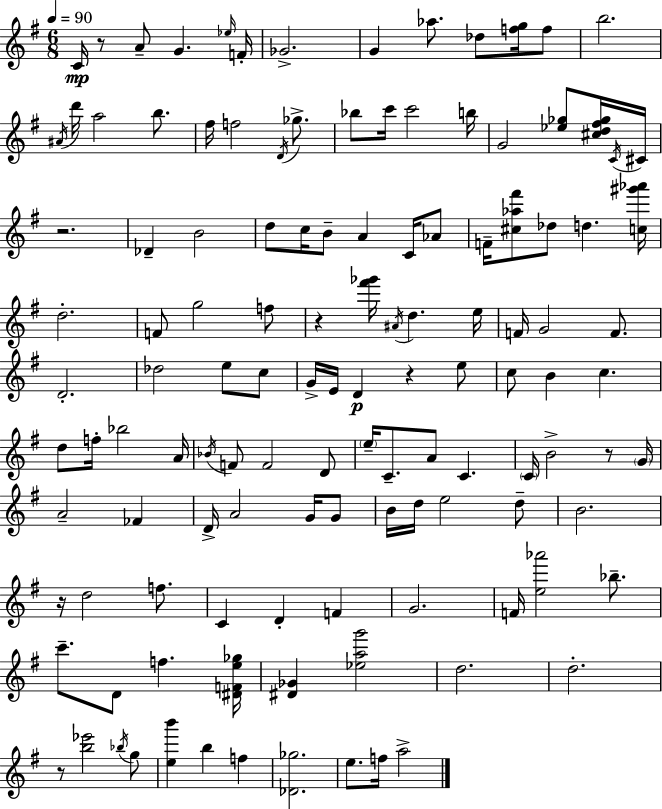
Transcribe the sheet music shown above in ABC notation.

X:1
T:
M:6/8
L:1/8
Q:1/4=90
K:G
!mp!C/2 z !tenuto!A G3 {_e/2} .=F/2 | !accent!_G6 | G2 _a3/2 _d [=fg]/2 =f | b6 |
{/^A/2} d'/2 =a4 b3/2 | f/2 =f4 {/D/2} !accent!_g3/2 | _b c'/2 c'4 =b/2 | G4 [_e_g] [^cdf_g]/2 {/=C/2} ^C/2 |
z6 | !tenuto!_D2 B4 | d c/2 !tenuto!B A2 C/2 _A | !tenuto!=F/2 [^c_a^f'] _d =d3 [=c^g'_a']/2 |
.d6 | =F g4 =f | z2 [f'_g']/2 {/^A/2} d3 e/2 | =F/2 G4 =F3/2 |
.D6 | _d4 e c | !accent!G/2 E/2 !p!D2 z2 e | c B2 c3 |
d .=f/2 _b4 A/2 | {/_B/2} =F =F4 D | !tenuto!e/2 !tenuto!C3/2 A C3 | C/2 !accent!B4 z G/2 |
!tenuto!A4 _F2 | !accent!D/2 A4 G/2 G | B/2 d/2 e4 !tenuto!d | B6 |
z/2 d4 =f3/2 | C2 .D2 =F2 | G6 | =F/2 [e_a']4 !tenuto!_b3/2 |
!tenuto!c'3/2 D =f3 [^D=Fe_g]/2 | [^D_G]2 [_ea=g']4 | d6 | .d6 |
z [b_e']4 {/_b/2} g | [eb']2 b2 =f2 | [_D_g]6 | e3/2 =f/2 !accent!a4 |]